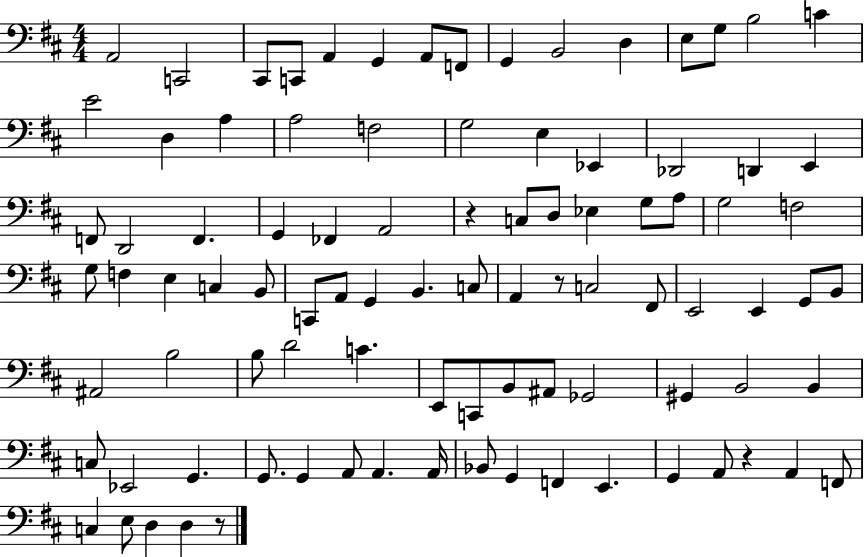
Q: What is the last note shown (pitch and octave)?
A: D3